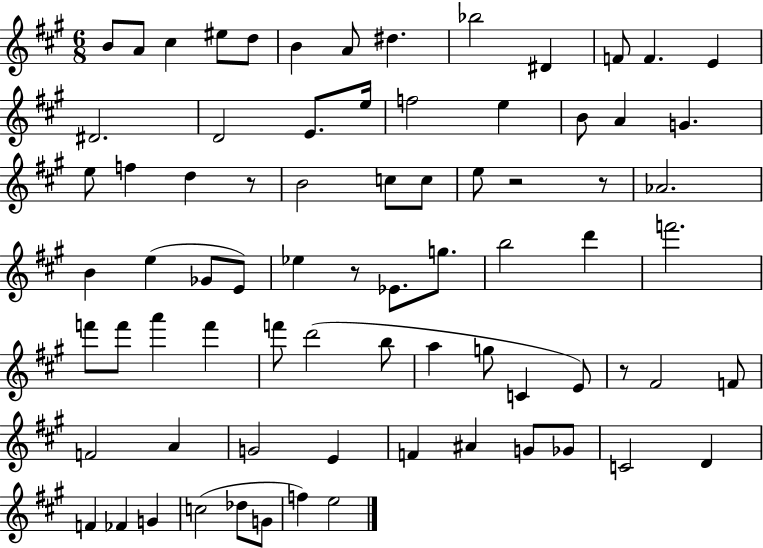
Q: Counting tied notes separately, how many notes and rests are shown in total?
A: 76